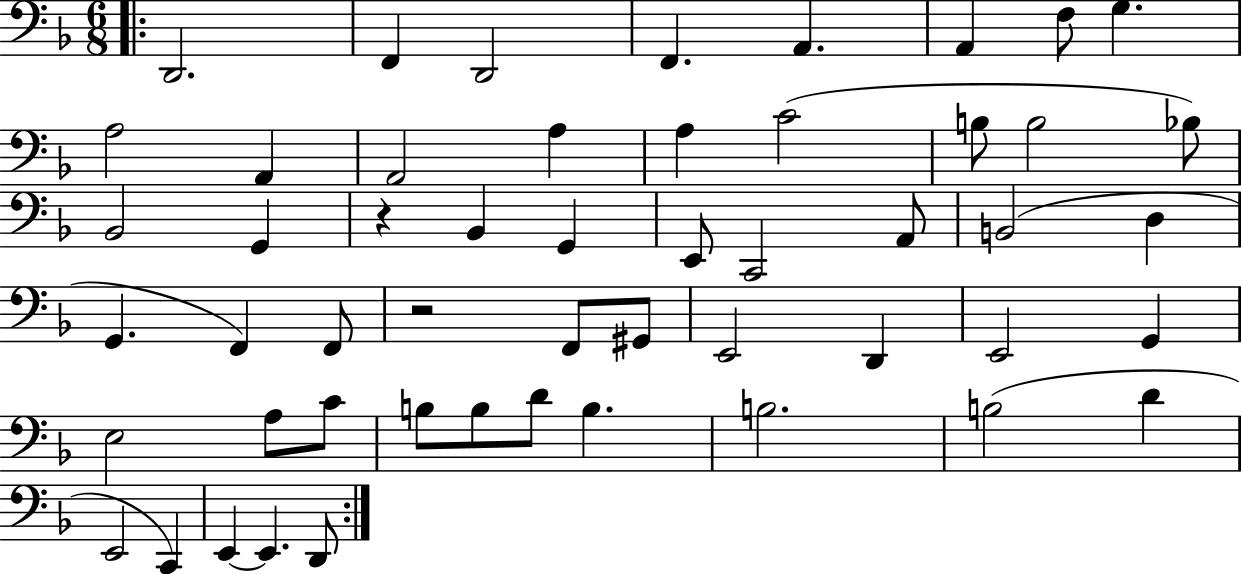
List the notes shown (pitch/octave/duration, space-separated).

D2/h. F2/q D2/h F2/q. A2/q. A2/q F3/e G3/q. A3/h A2/q A2/h A3/q A3/q C4/h B3/e B3/h Bb3/e Bb2/h G2/q R/q Bb2/q G2/q E2/e C2/h A2/e B2/h D3/q G2/q. F2/q F2/e R/h F2/e G#2/e E2/h D2/q E2/h G2/q E3/h A3/e C4/e B3/e B3/e D4/e B3/q. B3/h. B3/h D4/q E2/h C2/q E2/q E2/q. D2/e